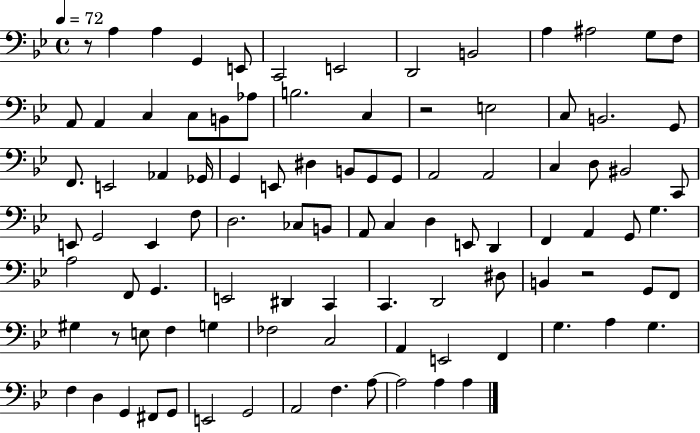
X:1
T:
M:C
L:1/8
Q:1/4=72
K:Bb clef=bass
z A,2 A,2 G,,2 =E,, | C,,4 =E,,4 | D,,4 =B,,4 | A,2 ^A,4 G, F, |
A,, A,,2 C,2 C, =B,, _A, | =B,6 C,2 | z4 =E,4 | C, =B,,6 G,, |
F,,3/2 =E,,4 _A,,2 _G,,/2 | G,,2 =E,, ^D,2 =B,, G,, G,, | A,,4 A,,4 | C,2 D, ^B,,4 C,, |
=E,, G,,4 =E,,2 F, | D,6 _C, =B,, | A,, C,2 D,2 =E,, D,,2 | F,,2 A,,2 G,, G,3 |
A,4 F,, G,,3 | =E,,4 ^D,,2 C,,2 | C,,3 D,,4 ^D, | =B,,2 z4 G,, F,, |
^G,2 z =E, F,2 =G,2 | _F,4 C,4 | A,,2 =E,,4 F,,2 | G,3 A,2 G,3 |
F,2 D,2 G,,2 ^F,, G,, | =E,,4 G,,4 | A,,4 F,3 A,- | A,4 A,2 A,2 |]